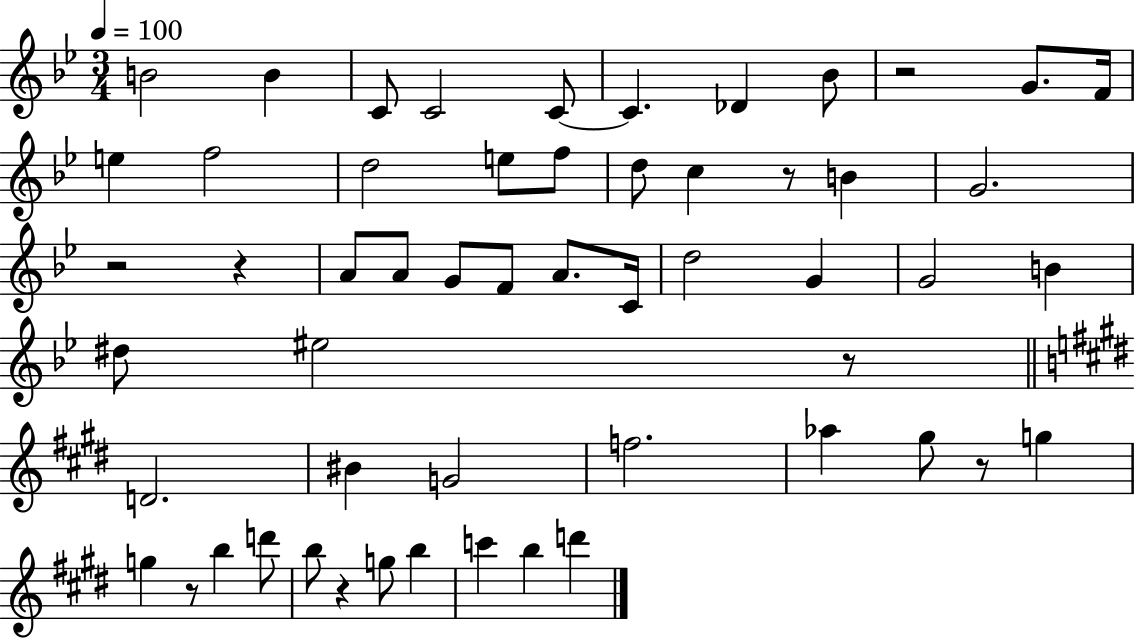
X:1
T:
M:3/4
L:1/8
Q:1/4=100
K:Bb
=B4 =B2 | C C4 C- | C3 _D2 B | z4 G3/2 F/2 |
=e2 f4 | d4 =e f | d c2 z =B2 | G6 |
z4 z2 | A A G F A3/2 C/2 | d4 G2 | G4 =B2 |
^d ^e4 z ||
K:E
=D6 | ^B2 =G4 | =f6 | _a2 g z =g2 |
=g2 z b2 =d' | b z2 =g b2 | =c'2 b2 =d'2 |]